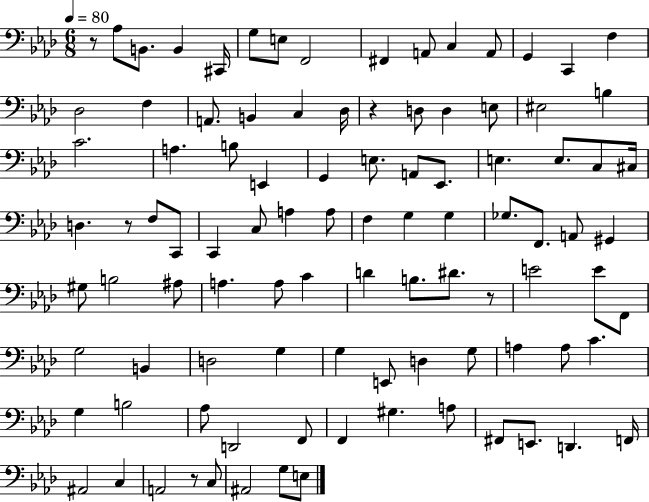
{
  \clef bass
  \numericTimeSignature
  \time 6/8
  \key aes \major
  \tempo 4 = 80
  r8 aes8 b,8. b,4 cis,16 | g8 e8 f,2 | fis,4 a,8 c4 a,8 | g,4 c,4 f4 | \break des2 f4 | a,8. b,4 c4 des16 | r4 d8 d4 e8 | eis2 b4 | \break c'2. | a4. b8 e,4 | g,4 e8. a,8 ees,8. | e4. e8. c8 cis16 | \break d4. r8 f8 c,8 | c,4 c8 a4 a8 | f4 g4 g4 | ges8. f,8. a,8 gis,4 | \break gis8 b2 ais8 | a4. a8 c'4 | d'4 b8. dis'8. r8 | e'2 e'8 f,8 | \break g2 b,4 | d2 g4 | g4 e,8 d4 g8 | a4 a8 c'4. | \break g4 b2 | aes8 d,2 f,8 | f,4 gis4. a8 | fis,8 e,8. d,4. f,16 | \break ais,2 c4 | a,2 r8 c8 | ais,2 g8 e8 | \bar "|."
}